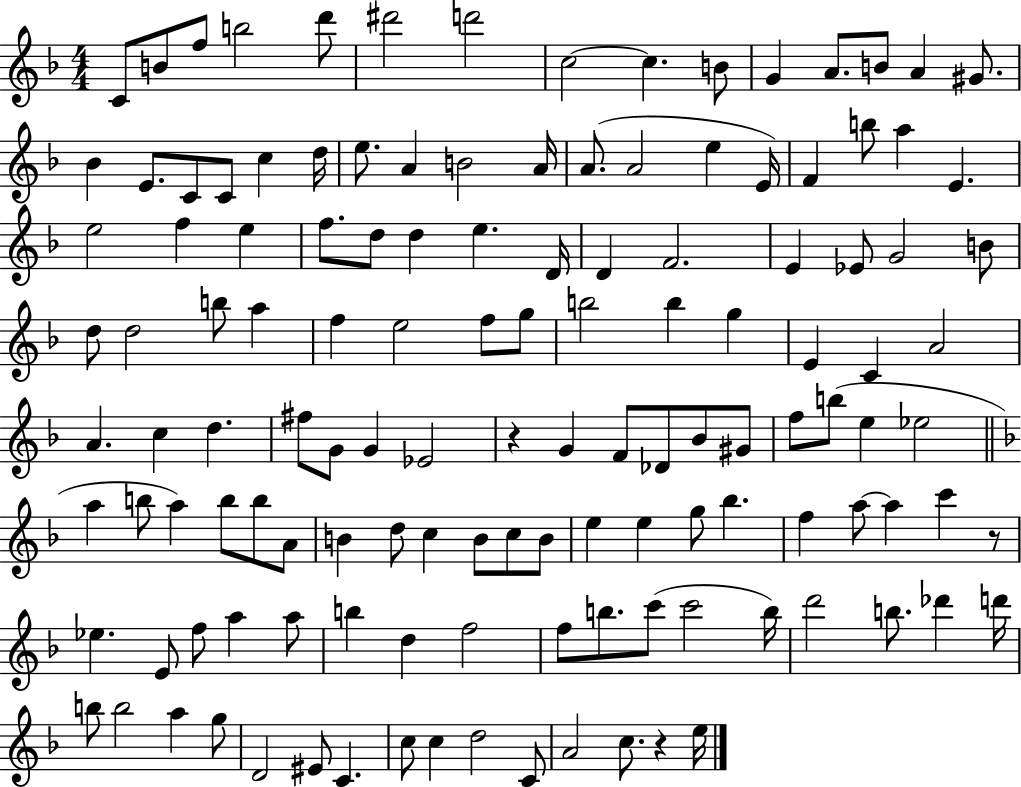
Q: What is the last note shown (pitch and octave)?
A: E5